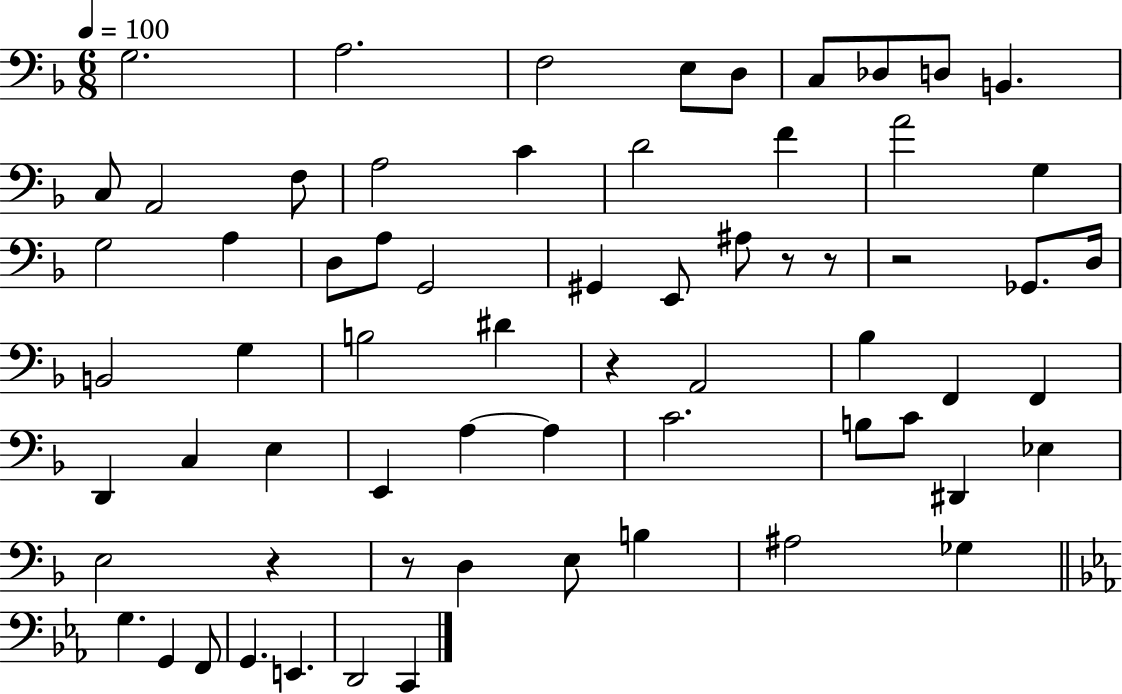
G3/h. A3/h. F3/h E3/e D3/e C3/e Db3/e D3/e B2/q. C3/e A2/h F3/e A3/h C4/q D4/h F4/q A4/h G3/q G3/h A3/q D3/e A3/e G2/h G#2/q E2/e A#3/e R/e R/e R/h Gb2/e. D3/s B2/h G3/q B3/h D#4/q R/q A2/h Bb3/q F2/q F2/q D2/q C3/q E3/q E2/q A3/q A3/q C4/h. B3/e C4/e D#2/q Eb3/q E3/h R/q R/e D3/q E3/e B3/q A#3/h Gb3/q G3/q. G2/q F2/e G2/q. E2/q. D2/h C2/q